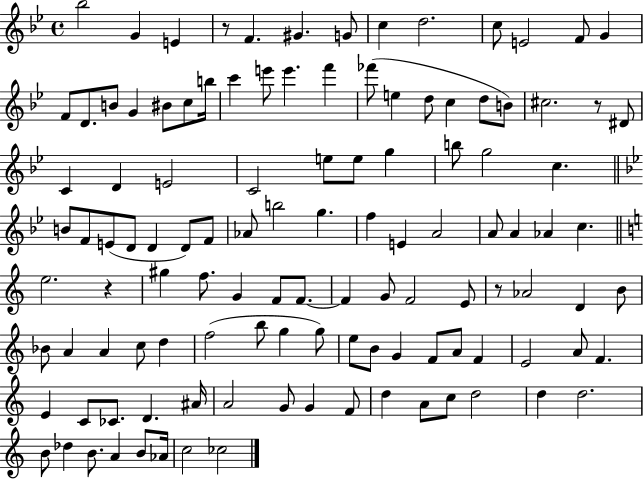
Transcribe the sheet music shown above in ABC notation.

X:1
T:
M:C
L:1/8
K:Bb
b4 G2 =E2 | z F3 ^G3 =G | c2 d6 | c =E4 F G2 |
F D3/2 =B G2 ^B c =b/2 | c'2 =e' =e'3 f'2 | (_f' =e2 d c2 d =B) | ^c6 z ^D |
C2 D2 =E4 | C4 =e =e g2 | =b g4 c3 ||
K:Bb
=B F (=E D D2 D) F | _A =b4 g3 | f2 =E2 A4 | A A2 _A2 c3 ||
K:C
e6 z2 | ^g2 f3/2 =G2 F F3/2- | F2 G F4 E | z _A4 D2 B |
_B A2 A2 c d2 | (f4 b g2 g) | e B G2 F A F2 | E4 A F3 |
E2 C _C3/2 D3 ^A/2 | A4 G G2 F | d2 A c d4 | d2 d6 |
B _d2 B3/2 A2 B _A/2 | c4 _c4 |]